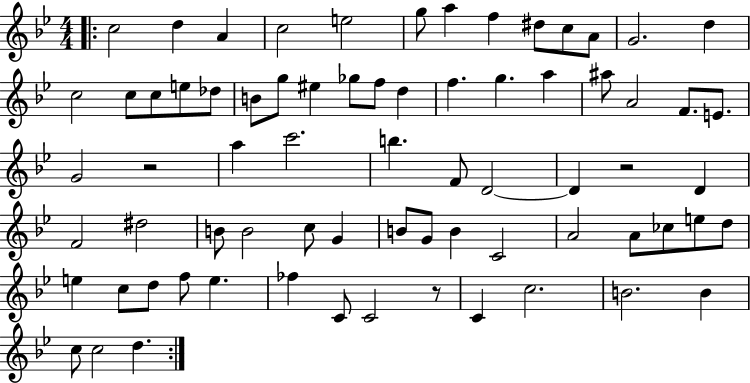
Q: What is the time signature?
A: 4/4